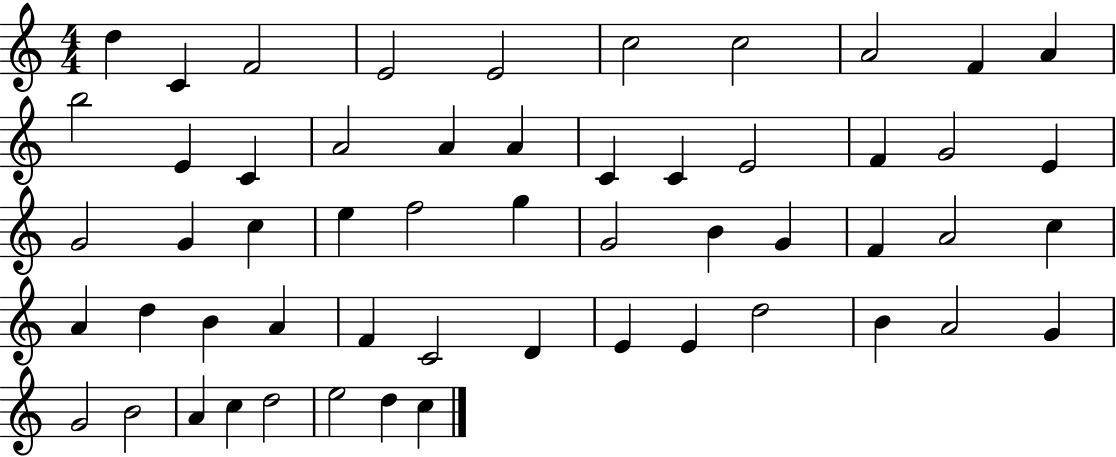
D5/q C4/q F4/h E4/h E4/h C5/h C5/h A4/h F4/q A4/q B5/h E4/q C4/q A4/h A4/q A4/q C4/q C4/q E4/h F4/q G4/h E4/q G4/h G4/q C5/q E5/q F5/h G5/q G4/h B4/q G4/q F4/q A4/h C5/q A4/q D5/q B4/q A4/q F4/q C4/h D4/q E4/q E4/q D5/h B4/q A4/h G4/q G4/h B4/h A4/q C5/q D5/h E5/h D5/q C5/q